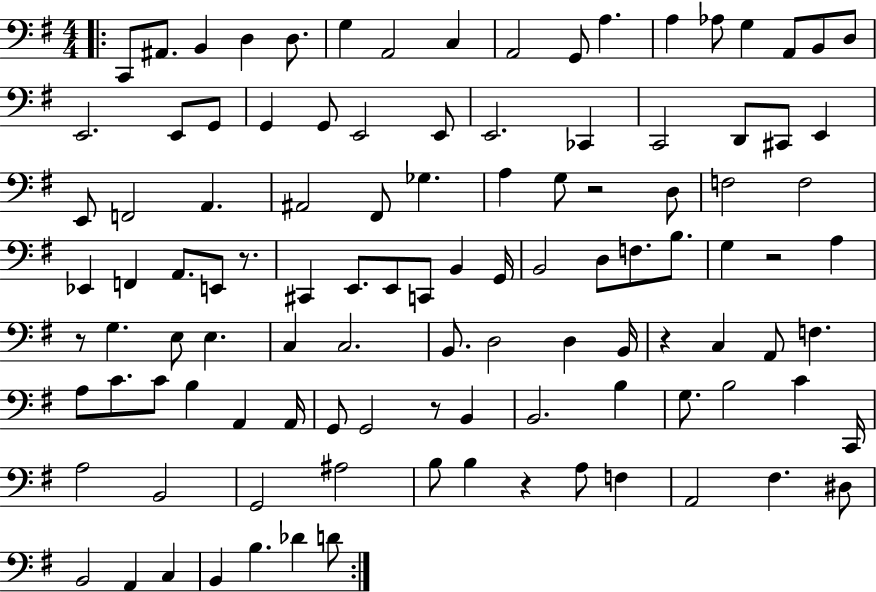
{
  \clef bass
  \numericTimeSignature
  \time 4/4
  \key g \major
  \repeat volta 2 { \bar ".|:" c,8 ais,8. b,4 d4 d8. | g4 a,2 c4 | a,2 g,8 a4. | a4 aes8 g4 a,8 b,8 d8 | \break e,2. e,8 g,8 | g,4 g,8 e,2 e,8 | e,2. ces,4 | c,2 d,8 cis,8 e,4 | \break e,8 f,2 a,4. | ais,2 fis,8 ges4. | a4 g8 r2 d8 | f2 f2 | \break ees,4 f,4 a,8. e,8 r8. | cis,4 e,8. e,8 c,8 b,4 g,16 | b,2 d8 f8. b8. | g4 r2 a4 | \break r8 g4. e8 e4. | c4 c2. | b,8. d2 d4 b,16 | r4 c4 a,8 f4. | \break a8 c'8. c'8 b4 a,4 a,16 | g,8 g,2 r8 b,4 | b,2. b4 | g8. b2 c'4 c,16 | \break a2 b,2 | g,2 ais2 | b8 b4 r4 a8 f4 | a,2 fis4. dis8 | \break b,2 a,4 c4 | b,4 b4. des'4 d'8 | }
}